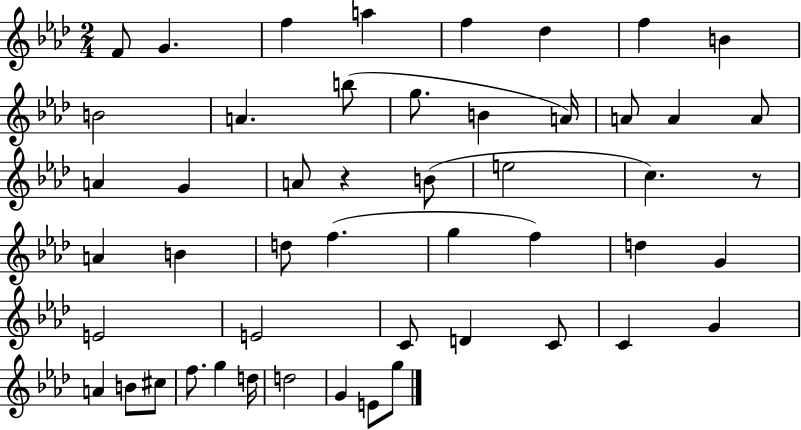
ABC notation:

X:1
T:
M:2/4
L:1/8
K:Ab
F G3 | f2 =a2 | f2 d2 | f2 =B2 |
=B4 | =A3 (=b | g3/2 =B2 =A/2) | =A =A2 =A |
=A2 G2 | =A z2 (=B | =e4 | c3) z |
=A2 =B2 | =d (f3 | g2 f2) | =d2 G2 |
=E4 | =E4 | C =D2 C | C2 G2 |
=A2 =B ^c | f3/2 g2 =d/2 | =d4 | G2 =E g |]